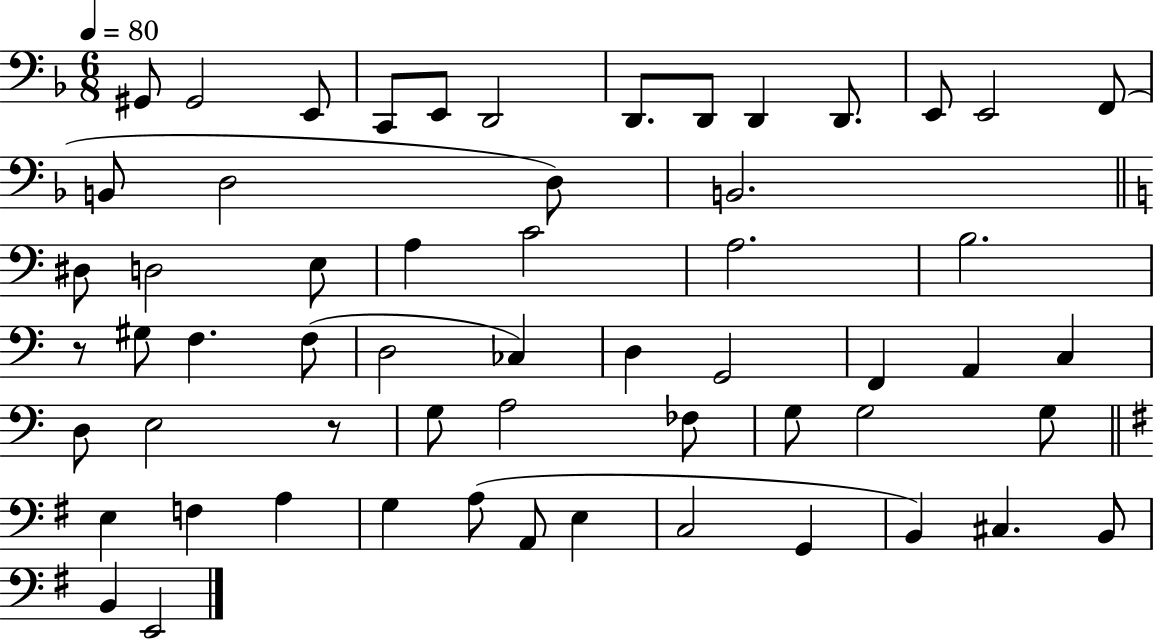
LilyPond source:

{
  \clef bass
  \numericTimeSignature
  \time 6/8
  \key f \major
  \tempo 4 = 80
  gis,8 gis,2 e,8 | c,8 e,8 d,2 | d,8. d,8 d,4 d,8. | e,8 e,2 f,8( | \break b,8 d2 d8) | b,2. | \bar "||" \break \key a \minor dis8 d2 e8 | a4 c'2 | a2. | b2. | \break r8 gis8 f4. f8( | d2 ces4) | d4 g,2 | f,4 a,4 c4 | \break d8 e2 r8 | g8 a2 fes8 | g8 g2 g8 | \bar "||" \break \key e \minor e4 f4 a4 | g4 a8( a,8 e4 | c2 g,4 | b,4) cis4. b,8 | \break b,4 e,2 | \bar "|."
}